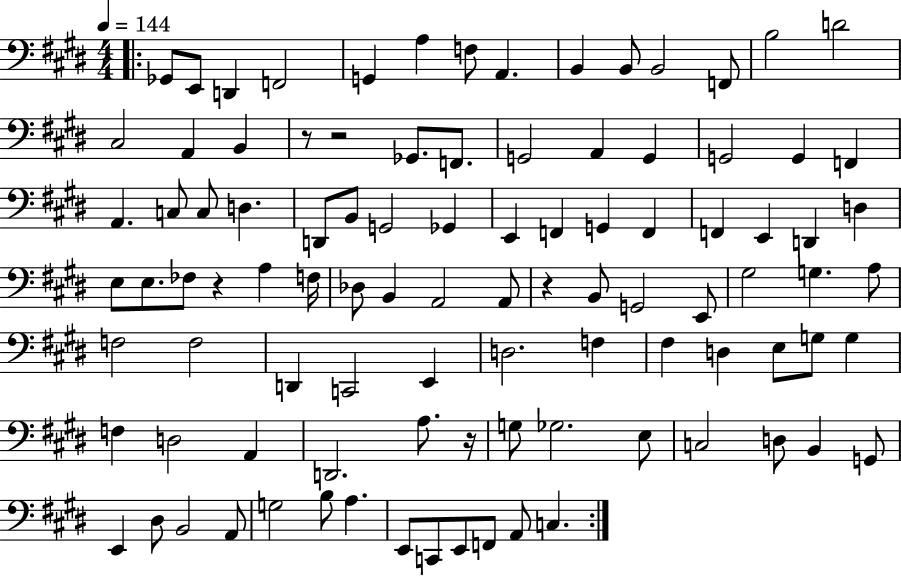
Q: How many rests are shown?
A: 5